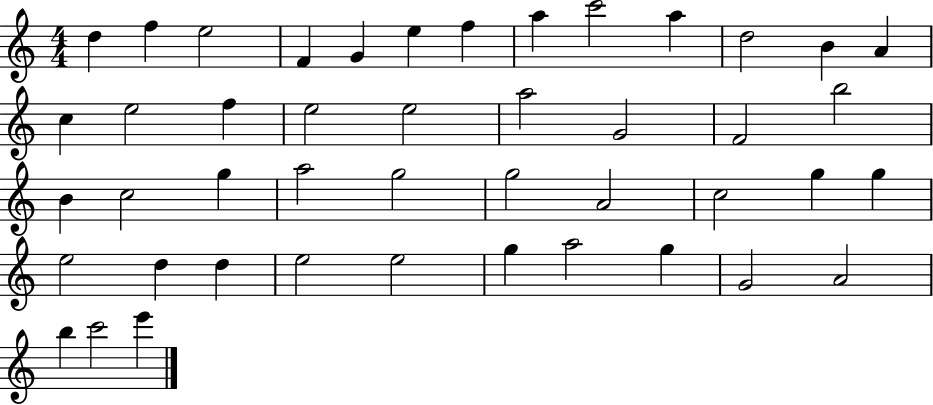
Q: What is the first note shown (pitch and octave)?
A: D5